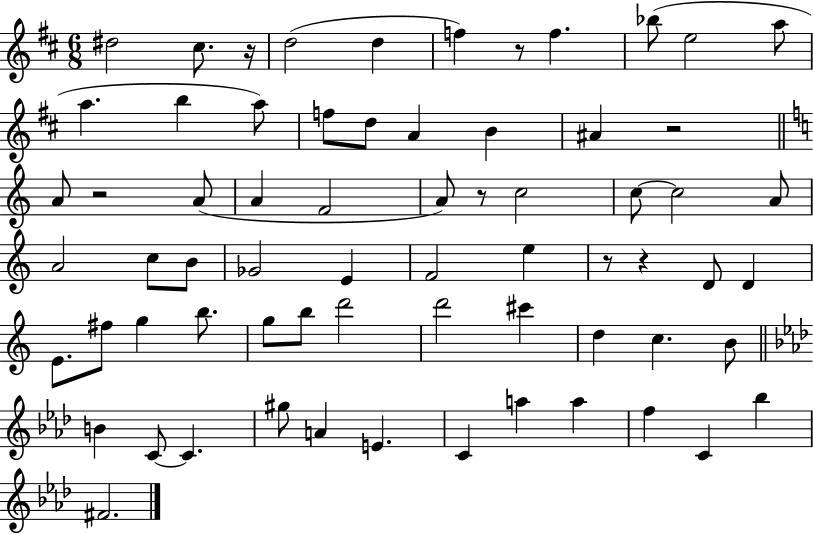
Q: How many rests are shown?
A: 7